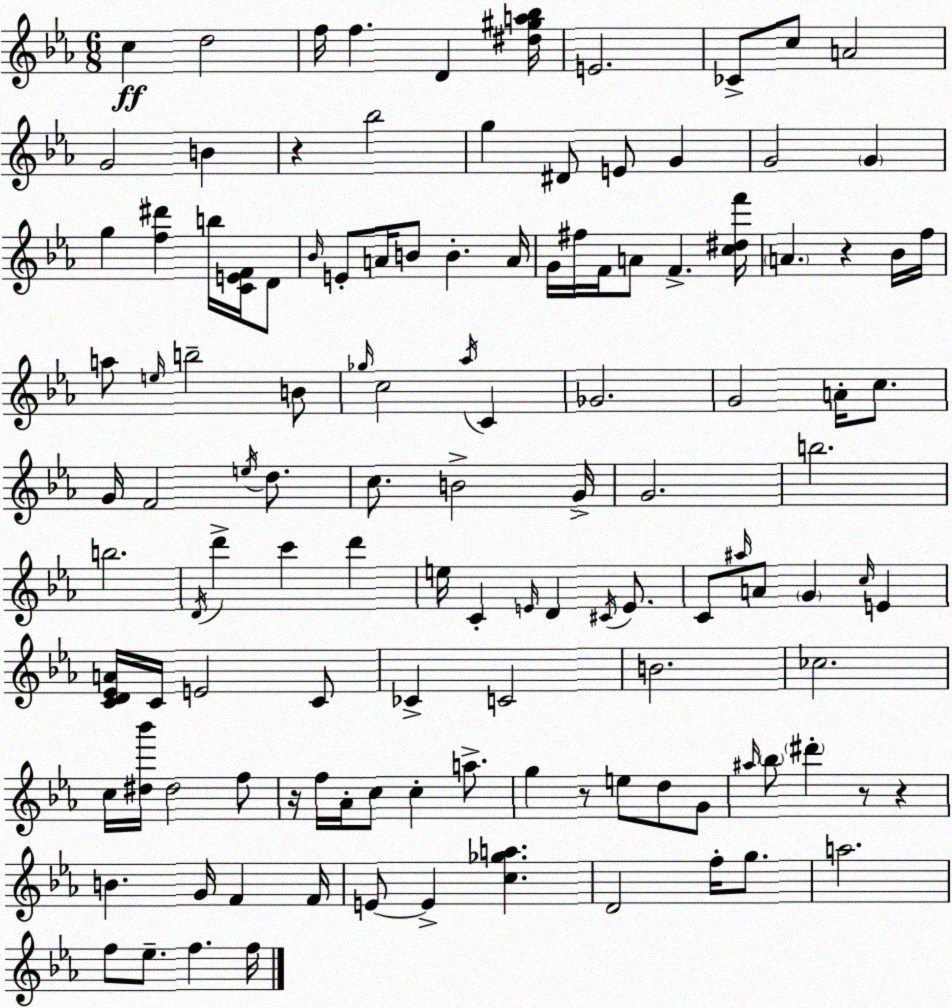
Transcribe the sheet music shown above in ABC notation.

X:1
T:
M:6/8
L:1/8
K:Eb
!ff!c2 d4 | f/2 f3 D2 [^d^g=ab]/2 | =E6 | !accent!_C =c =A4 |
G4 =B2 | z2 b4 | g2 ^D =E G2 | G4 G2 |
g2 [f^d']2 =b/2 [C=EF]/2 =D | {B/2} .=E =A/2 =B .=B3 =A/2 | G/2 ^f/2 =F/2 =A !accent!=F3 [c^d=f']/2 | =A3 z2 B/2 f/2 |
=a {=e/2} !tenuto!=b4 =B | {_g/2} c4 {/a/2} C2 | _G6 | G4 .=A/2 c3/2 |
G/2 F4 {/=e/2} d3/2 | c3/2 !accent!=B4 !accent!G/2 | G6 | =b6 |
=b6 | {/D/2} !accent!d'2 c'2 d'2 | =e/2 .C2 {=E/2} D2 {/^C/2} =E3/2 | C {^a/2} =A G2 {c/2} =E2 |
[CDE=A]/2 C/2 =E4 C | !accent!_C2 =C4 | =B6 | _c6 |
c/2 [^db']/2 ^d4 f | z/2 f/2 .A/2 c .c2 !accent!=a3/2 | g2 z =e d G | {^a/2} b .^d'2 z z2 |
=B3 G/2 F2 F/2 | =E- !accent!=E2 [c_g=a]3 | D4 .f/2 g3/2 | =a6 |
f !tenuto!e3/2 f3 f/2 |]